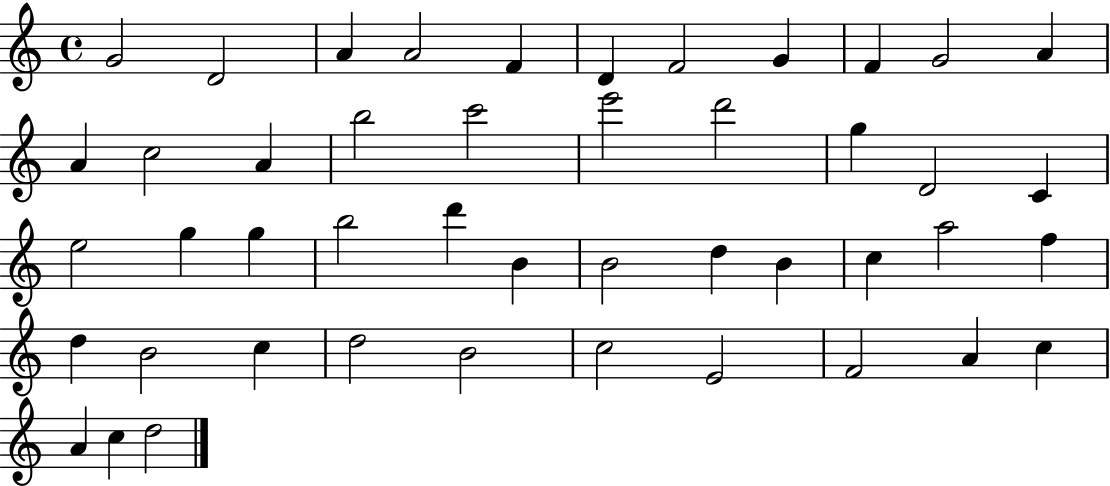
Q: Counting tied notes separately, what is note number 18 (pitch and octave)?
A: D6